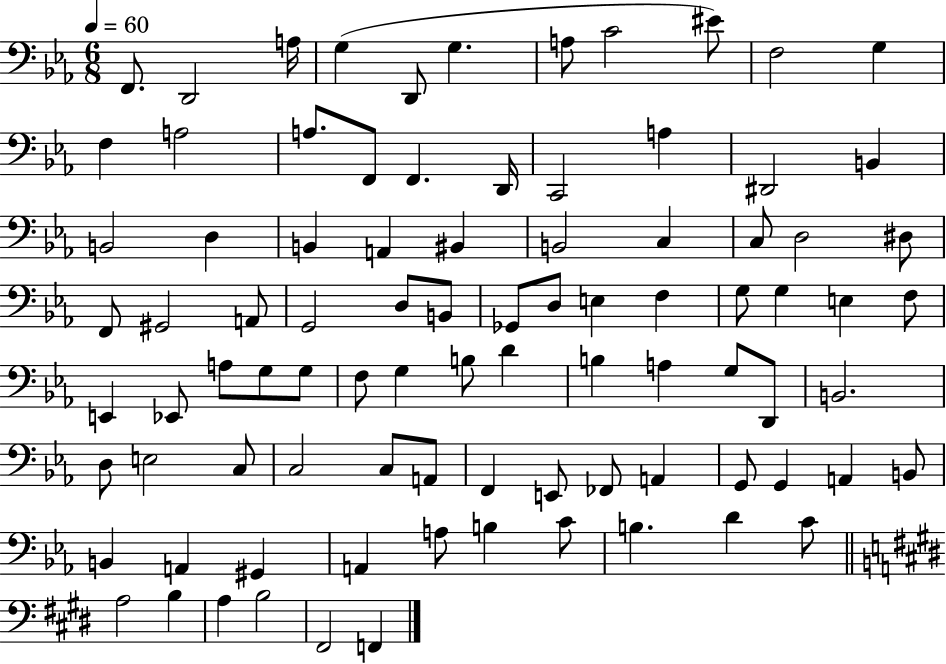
X:1
T:
M:6/8
L:1/8
Q:1/4=60
K:Eb clef=bass
F,,3/2 D,,4 =A,/2 | (G,2 D,, G,3 | =A, C4 ^E) | F,4 G,2 |
F,2 =A,4 | =A,3/2 F,, F,,3 D,,/2 | C,,4 =A,2 | ^D,,4 =B,,2 |
=B,,4 D,2 | =B,,2 =A,,2 ^B,,2 | =B,,4 C,2 | C, D,4 ^D, |
F,, ^G,,4 =A,, | G,,4 D, =B,, | _G,, D, =E,2 F,2 | G, G,2 =E,2 F, |
=E,,2 _E,, =A, G, G, | F, G,2 =B, D2 | =B,2 =A,2 G, D,, | =B,,6 |
D, =E,4 C, | C,4 C, =A,, | F,,2 =E,, _F,, =A,,2 | G,, G,,2 =A,,2 =B,, |
=B,,2 =A,,2 ^G,,2 | =A,,2 =A, =B,2 C | =B,3 D2 C ||
K:E clef=bass
A,4 B,2 | A,2 B,4 | F,,4 =F,,2 |]